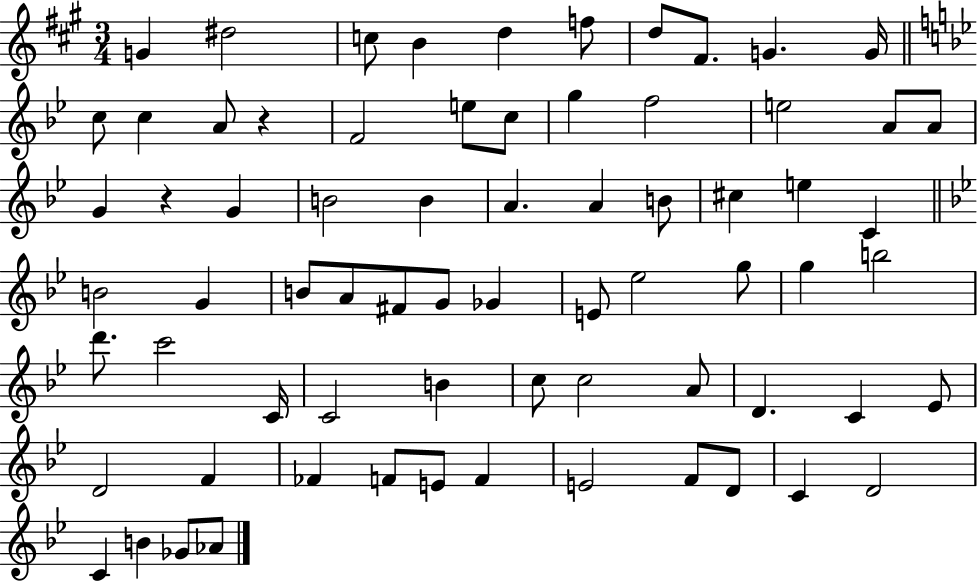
G4/q D#5/h C5/e B4/q D5/q F5/e D5/e F#4/e. G4/q. G4/s C5/e C5/q A4/e R/q F4/h E5/e C5/e G5/q F5/h E5/h A4/e A4/e G4/q R/q G4/q B4/h B4/q A4/q. A4/q B4/e C#5/q E5/q C4/q B4/h G4/q B4/e A4/e F#4/e G4/e Gb4/q E4/e Eb5/h G5/e G5/q B5/h D6/e. C6/h C4/s C4/h B4/q C5/e C5/h A4/e D4/q. C4/q Eb4/e D4/h F4/q Fb4/q F4/e E4/e F4/q E4/h F4/e D4/e C4/q D4/h C4/q B4/q Gb4/e Ab4/e